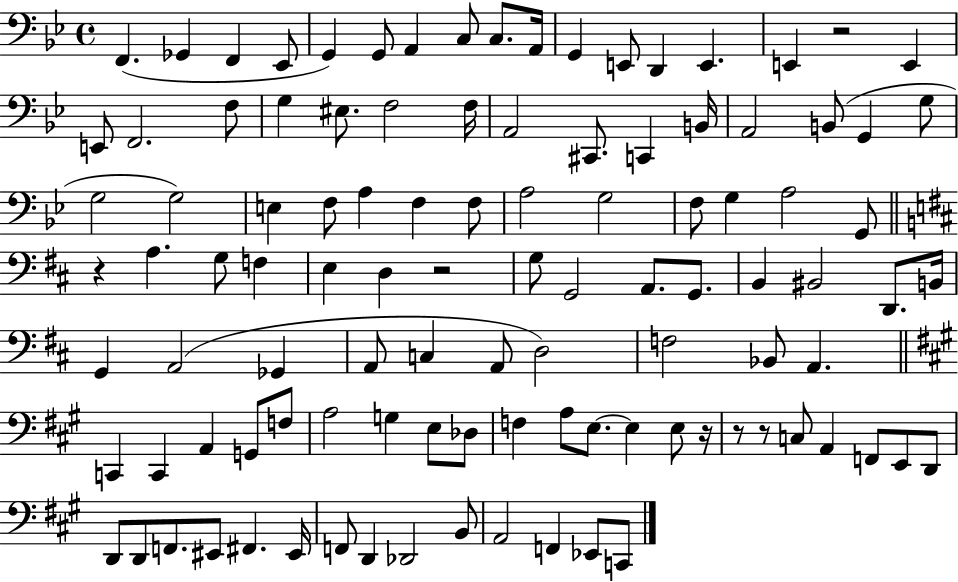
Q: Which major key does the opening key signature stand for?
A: Bb major